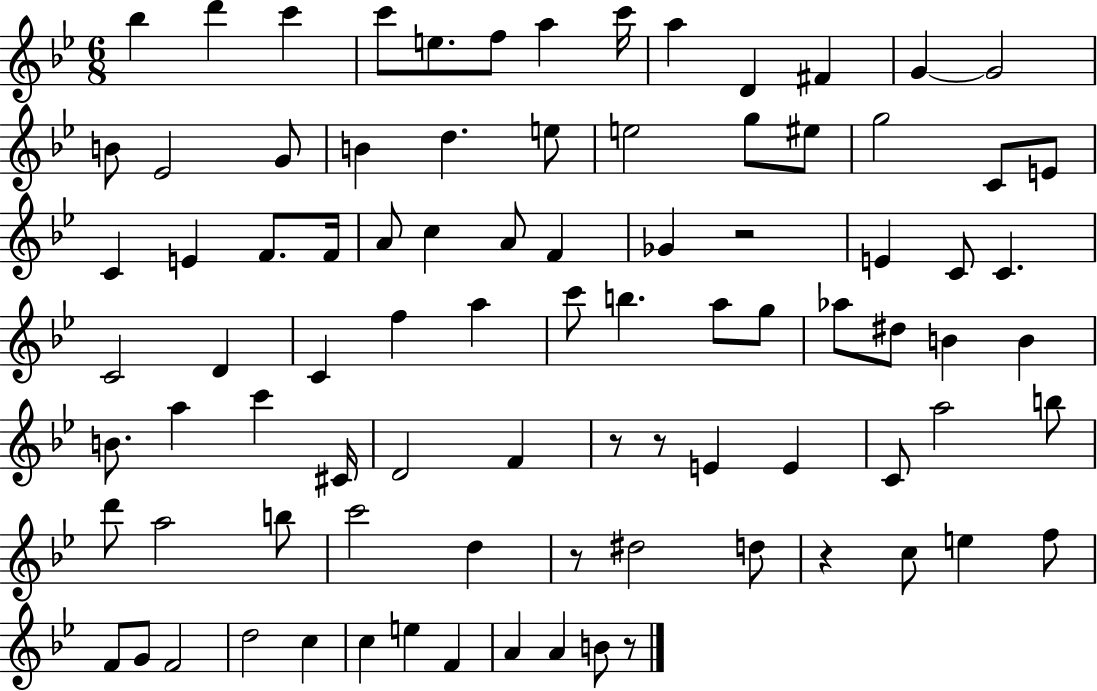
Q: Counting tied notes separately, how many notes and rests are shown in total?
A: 88